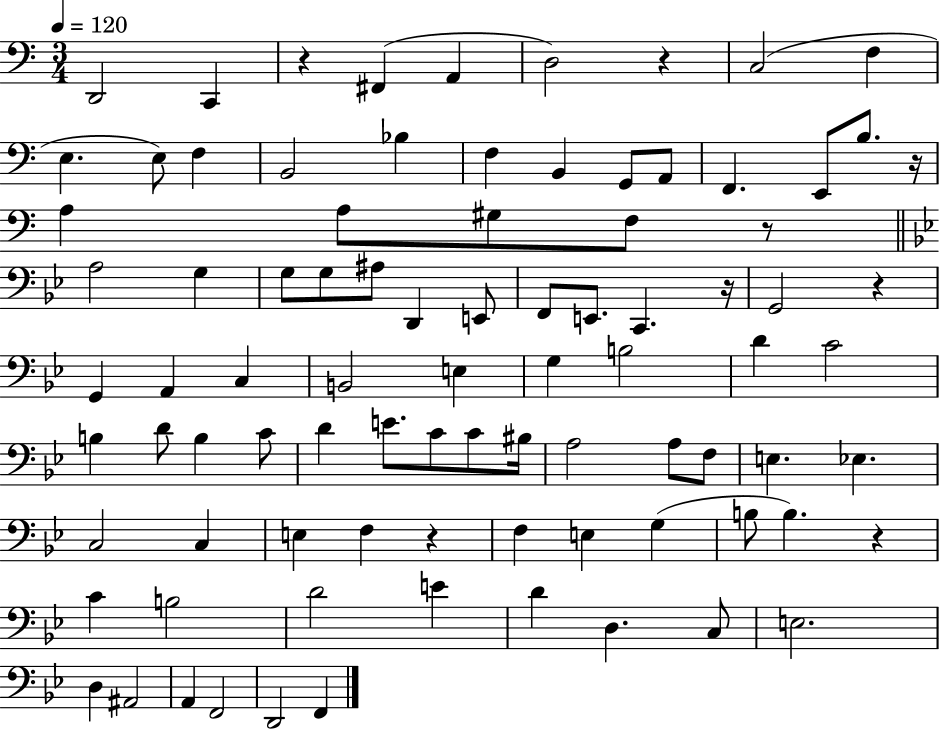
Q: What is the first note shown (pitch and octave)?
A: D2